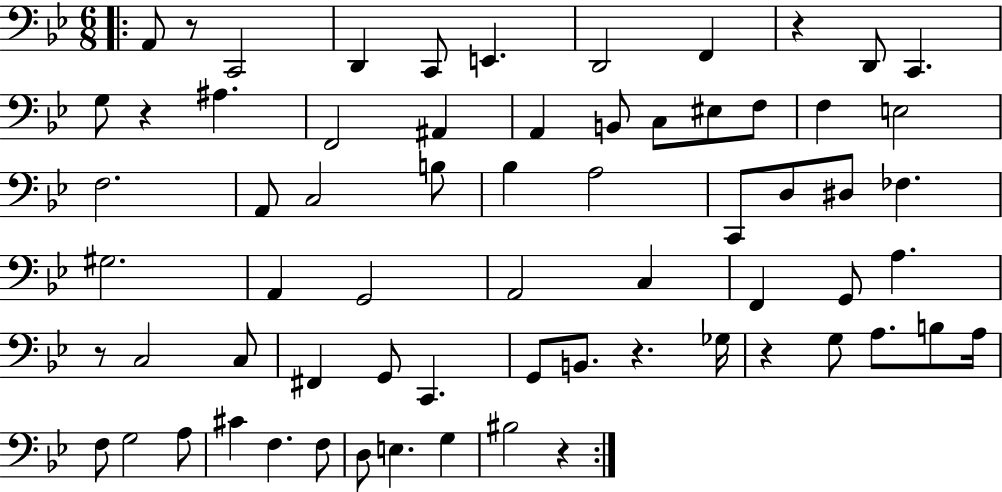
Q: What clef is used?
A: bass